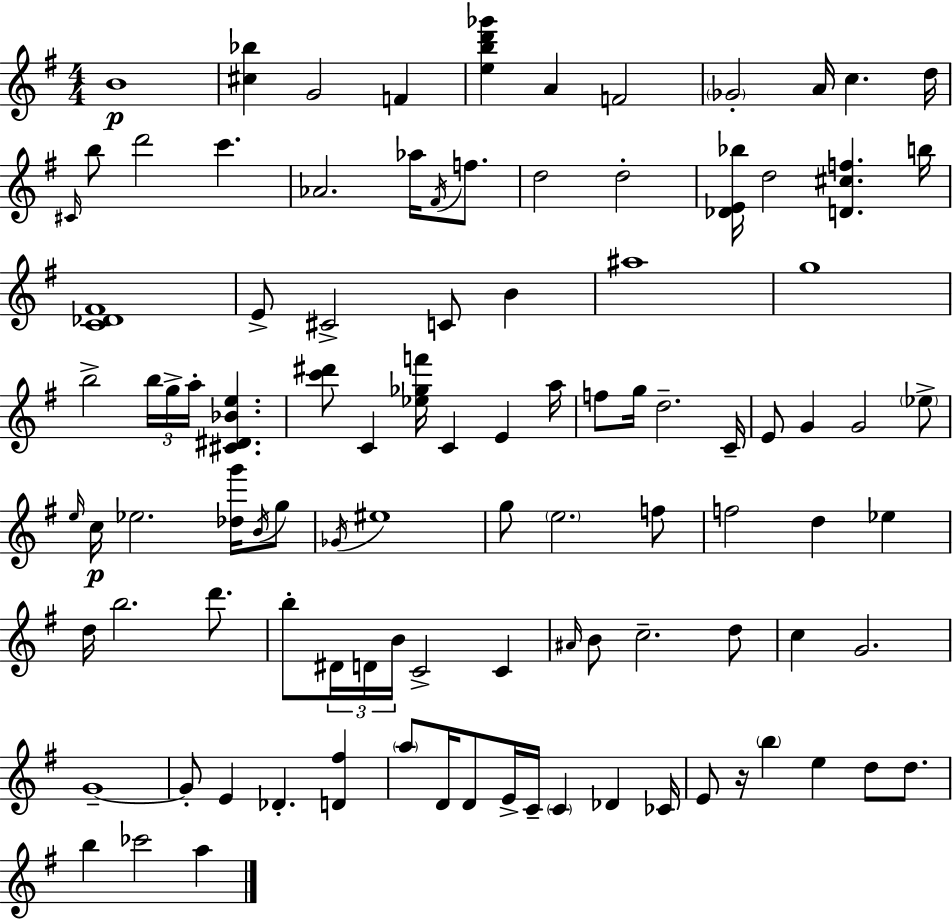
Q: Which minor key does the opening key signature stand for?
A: E minor